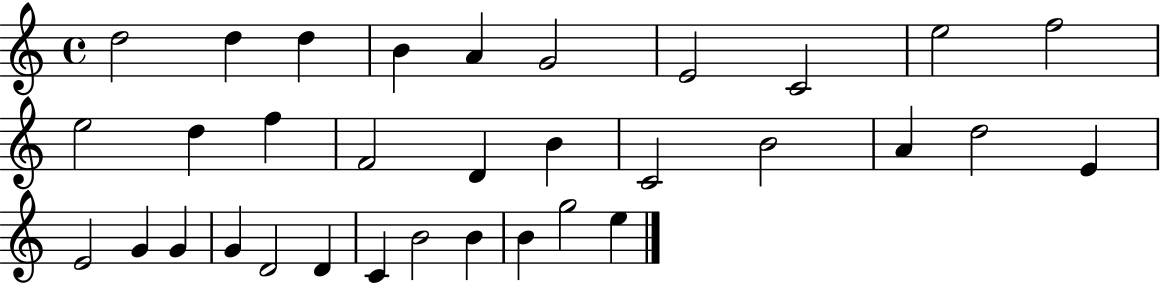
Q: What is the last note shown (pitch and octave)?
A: E5